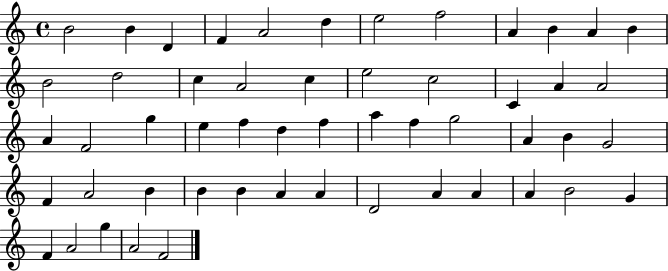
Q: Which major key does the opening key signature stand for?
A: C major